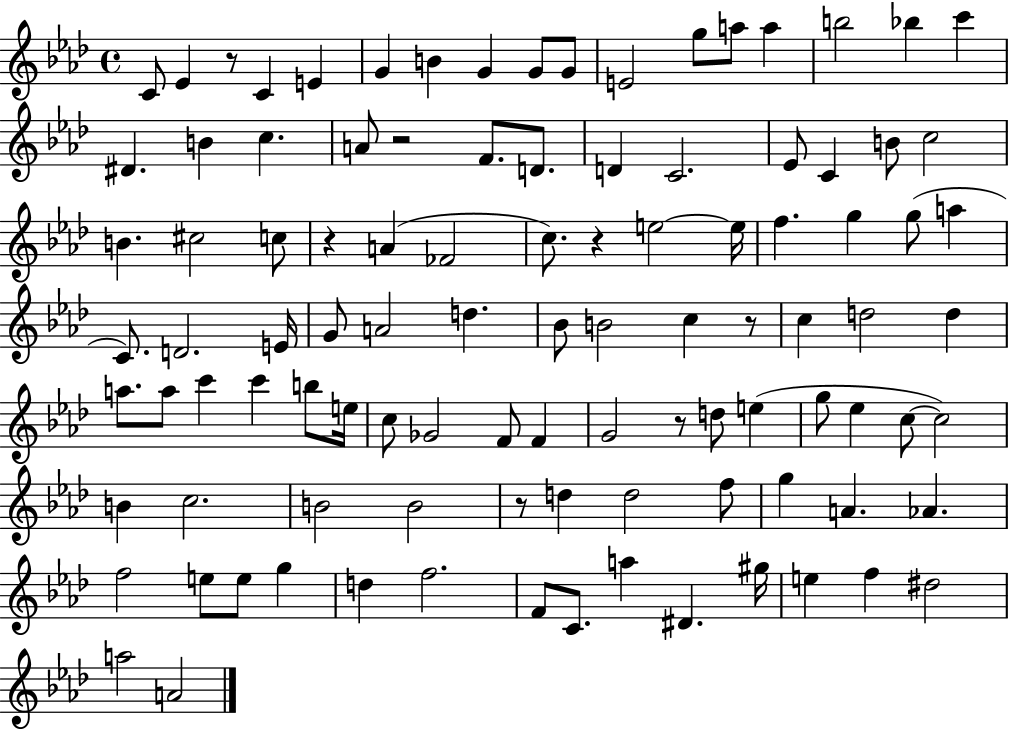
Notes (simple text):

C4/e Eb4/q R/e C4/q E4/q G4/q B4/q G4/q G4/e G4/e E4/h G5/e A5/e A5/q B5/h Bb5/q C6/q D#4/q. B4/q C5/q. A4/e R/h F4/e. D4/e. D4/q C4/h. Eb4/e C4/q B4/e C5/h B4/q. C#5/h C5/e R/q A4/q Fb4/h C5/e. R/q E5/h E5/s F5/q. G5/q G5/e A5/q C4/e. D4/h. E4/s G4/e A4/h D5/q. Bb4/e B4/h C5/q R/e C5/q D5/h D5/q A5/e. A5/e C6/q C6/q B5/e E5/s C5/e Gb4/h F4/e F4/q G4/h R/e D5/e E5/q G5/e Eb5/q C5/e C5/h B4/q C5/h. B4/h B4/h R/e D5/q D5/h F5/e G5/q A4/q. Ab4/q. F5/h E5/e E5/e G5/q D5/q F5/h. F4/e C4/e. A5/q D#4/q. G#5/s E5/q F5/q D#5/h A5/h A4/h